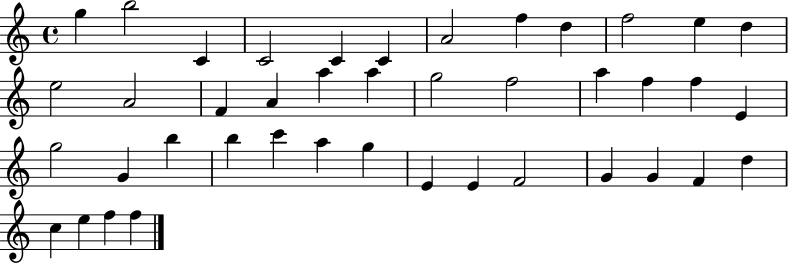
{
  \clef treble
  \time 4/4
  \defaultTimeSignature
  \key c \major
  g''4 b''2 c'4 | c'2 c'4 c'4 | a'2 f''4 d''4 | f''2 e''4 d''4 | \break e''2 a'2 | f'4 a'4 a''4 a''4 | g''2 f''2 | a''4 f''4 f''4 e'4 | \break g''2 g'4 b''4 | b''4 c'''4 a''4 g''4 | e'4 e'4 f'2 | g'4 g'4 f'4 d''4 | \break c''4 e''4 f''4 f''4 | \bar "|."
}